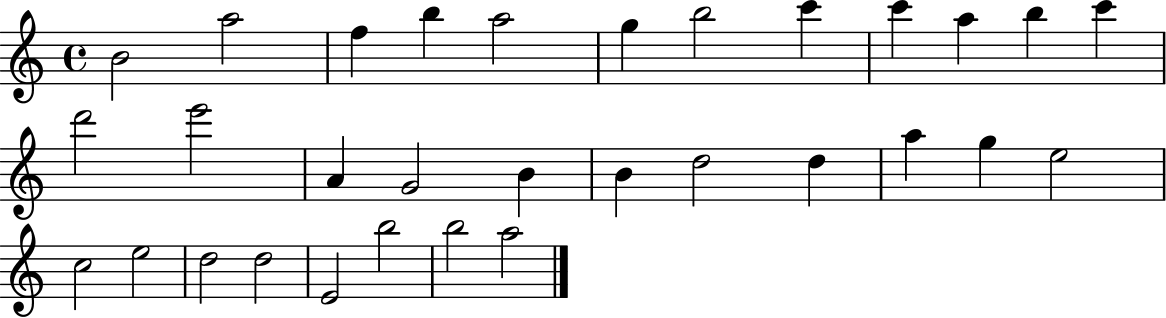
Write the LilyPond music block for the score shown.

{
  \clef treble
  \time 4/4
  \defaultTimeSignature
  \key c \major
  b'2 a''2 | f''4 b''4 a''2 | g''4 b''2 c'''4 | c'''4 a''4 b''4 c'''4 | \break d'''2 e'''2 | a'4 g'2 b'4 | b'4 d''2 d''4 | a''4 g''4 e''2 | \break c''2 e''2 | d''2 d''2 | e'2 b''2 | b''2 a''2 | \break \bar "|."
}